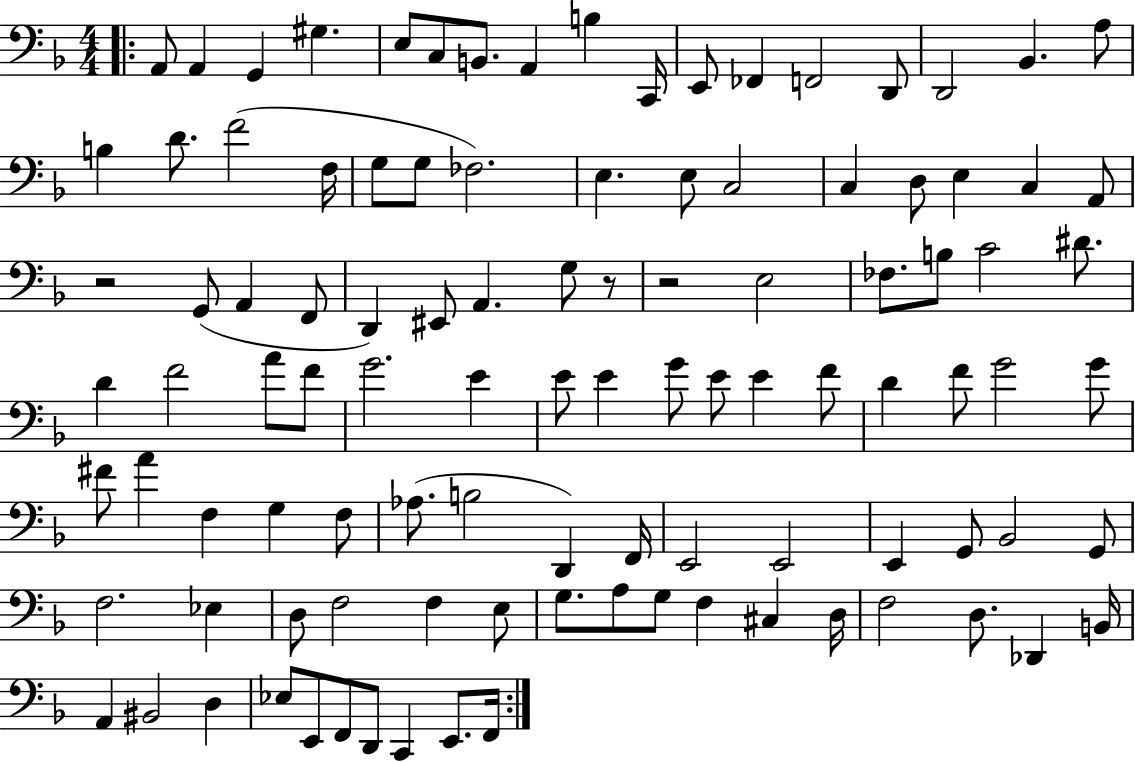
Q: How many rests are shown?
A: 3